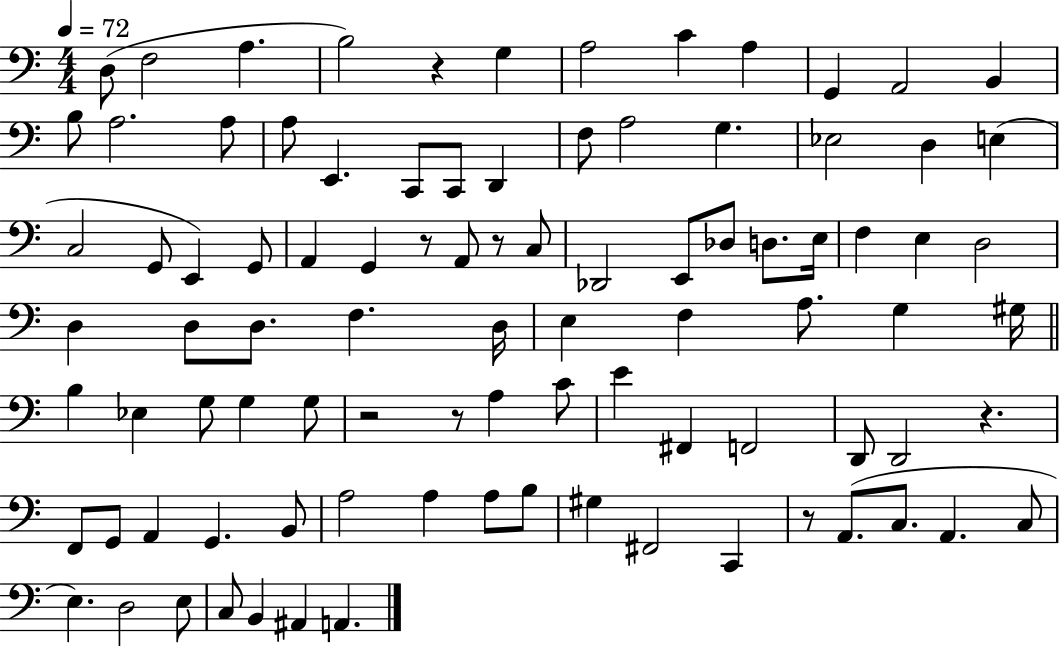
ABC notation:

X:1
T:
M:4/4
L:1/8
Q:1/4=72
K:C clef=bass
(D, F,4 A,3 | B,4) z2 G,2 | A,4 C2 A,2 | G,,2 A,,4 B,,2 |
B, A,6 A, | A, E,,3 C,, C,, D,,2 | F, A,4 G,3 | _E,4 D,2 (=E,2 |
C,4 G,, E,,2) G,, | A,,2 G,,2 z A,, z C, | _D,,4 E,, _D, =D,3/2 E,/2 | F,2 E,2 D,4 |
D,2 D, D,3/2 F,3 D,/2 | E,2 F,2 A,3/2 G,2 ^G,/2 ||
K:C clef=bass
B,2 _E,2 G, G,2 G, | z4 z A,2 C | E2 ^F,,2 =F,,4 | D,, D,,4 z3 |
F,, G,, A,,2 G,,3 B,, | A,4 A,2 A, B, | ^G,2 ^F,,4 C,,2 | z (A,,3/2 C,3/2 A,,3 C, |
E,3) D,4 E, | C, B,,2 ^A,,2 =A,,3 |]